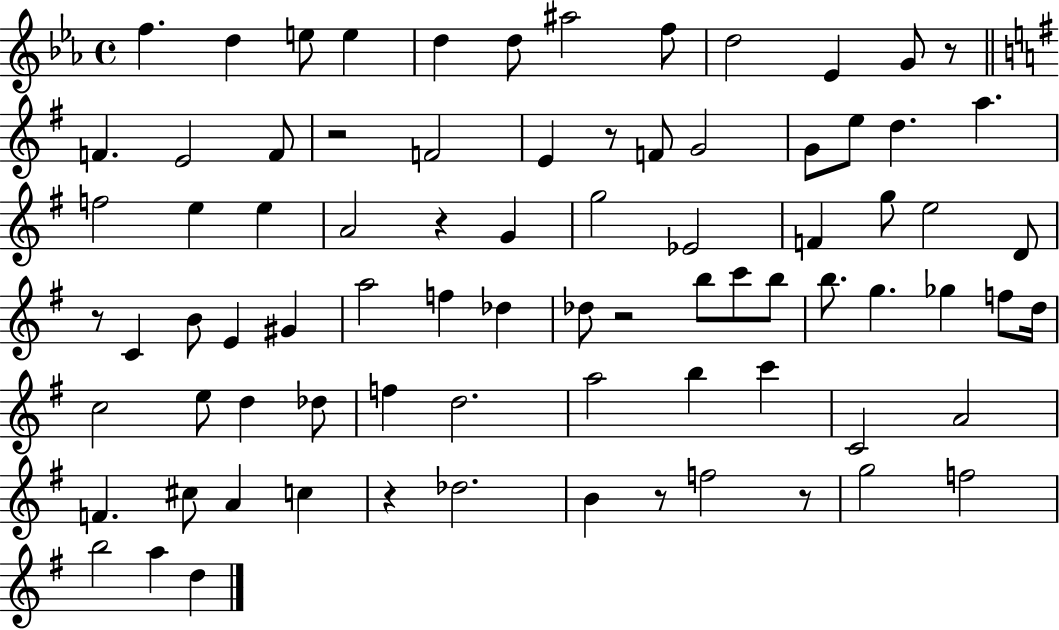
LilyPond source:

{
  \clef treble
  \time 4/4
  \defaultTimeSignature
  \key ees \major
  f''4. d''4 e''8 e''4 | d''4 d''8 ais''2 f''8 | d''2 ees'4 g'8 r8 | \bar "||" \break \key g \major f'4. e'2 f'8 | r2 f'2 | e'4 r8 f'8 g'2 | g'8 e''8 d''4. a''4. | \break f''2 e''4 e''4 | a'2 r4 g'4 | g''2 ees'2 | f'4 g''8 e''2 d'8 | \break r8 c'4 b'8 e'4 gis'4 | a''2 f''4 des''4 | des''8 r2 b''8 c'''8 b''8 | b''8. g''4. ges''4 f''8 d''16 | \break c''2 e''8 d''4 des''8 | f''4 d''2. | a''2 b''4 c'''4 | c'2 a'2 | \break f'4. cis''8 a'4 c''4 | r4 des''2. | b'4 r8 f''2 r8 | g''2 f''2 | \break b''2 a''4 d''4 | \bar "|."
}